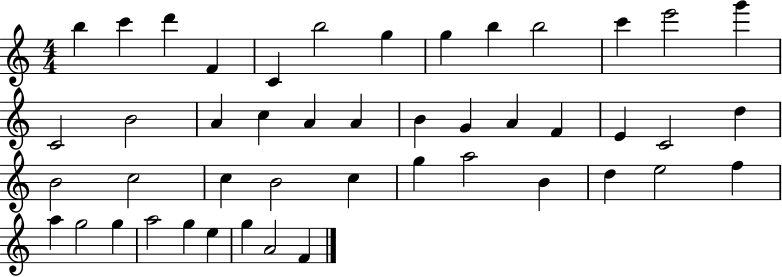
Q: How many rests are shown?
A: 0